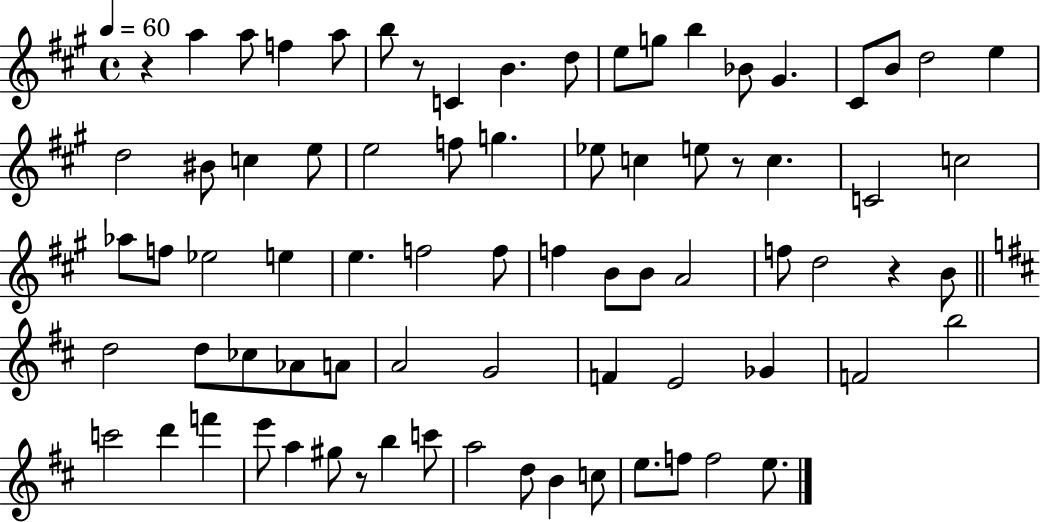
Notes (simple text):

R/q A5/q A5/e F5/q A5/e B5/e R/e C4/q B4/q. D5/e E5/e G5/e B5/q Bb4/e G#4/q. C#4/e B4/e D5/h E5/q D5/h B#4/e C5/q E5/e E5/h F5/e G5/q. Eb5/e C5/q E5/e R/e C5/q. C4/h C5/h Ab5/e F5/e Eb5/h E5/q E5/q. F5/h F5/e F5/q B4/e B4/e A4/h F5/e D5/h R/q B4/e D5/h D5/e Cb5/e Ab4/e A4/e A4/h G4/h F4/q E4/h Gb4/q F4/h B5/h C6/h D6/q F6/q E6/e A5/q G#5/e R/e B5/q C6/e A5/h D5/e B4/q C5/e E5/e. F5/e F5/h E5/e.